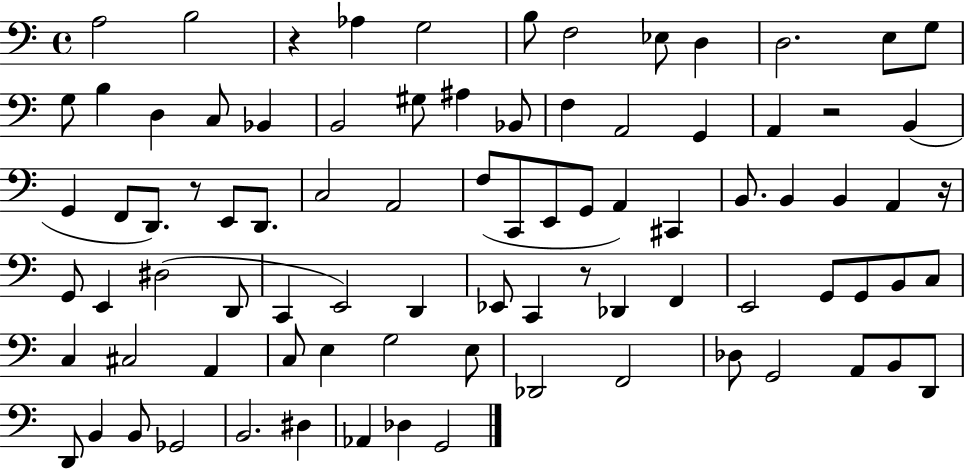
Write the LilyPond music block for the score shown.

{
  \clef bass
  \time 4/4
  \defaultTimeSignature
  \key c \major
  a2 b2 | r4 aes4 g2 | b8 f2 ees8 d4 | d2. e8 g8 | \break g8 b4 d4 c8 bes,4 | b,2 gis8 ais4 bes,8 | f4 a,2 g,4 | a,4 r2 b,4( | \break g,4 f,8 d,8.) r8 e,8 d,8. | c2 a,2 | f8( c,8 e,8 g,8 a,4) cis,4 | b,8. b,4 b,4 a,4 r16 | \break g,8 e,4 dis2( d,8 | c,4 e,2) d,4 | ees,8 c,4 r8 des,4 f,4 | e,2 g,8 g,8 b,8 c8 | \break c4 cis2 a,4 | c8 e4 g2 e8 | des,2 f,2 | des8 g,2 a,8 b,8 d,8 | \break d,8 b,4 b,8 ges,2 | b,2. dis4 | aes,4 des4 g,2 | \bar "|."
}